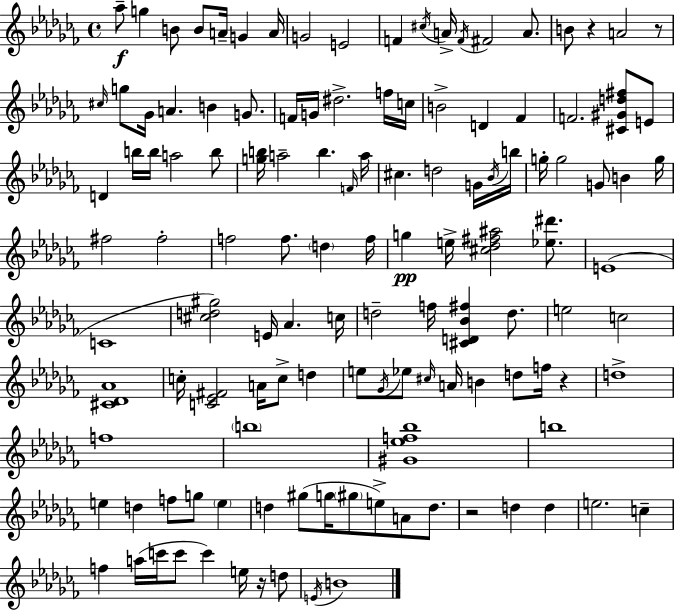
Ab5/e G5/q B4/e B4/e A4/s G4/q A4/s G4/h E4/h F4/q {C#5/s} A4/s {F4/s} F#4/h A4/e. B4/e R/q A4/h R/e {C#5/s} G5/e Gb4/s A4/q. B4/q G4/e. F4/s G4/s D#5/h. F5/s C5/s B4/h D4/q Fb4/q F4/h. [C#4,G#4,D5,F#5]/e E4/e D4/q B5/s B5/s A5/h B5/e [G5,B5]/s A5/h B5/q. {F4/s} A5/s C#5/q. D5/h G4/s {Bb4/s} B5/s G5/s G5/h G4/e B4/q G5/s F#5/h F#5/h F5/h F5/e. D5/q F5/s G5/q E5/s [C#5,Db5,F#5,A#5]/h [Eb5,D#6]/e. E4/w C4/w [C#5,D5,G#5]/h E4/s Ab4/q. C5/s D5/h F5/s [C#4,D4,Bb4,F#5]/q D5/e. E5/h C5/h [C#4,Db4,Ab4]/w C5/s [C4,Eb4,F#4]/h A4/s C5/e D5/q E5/e {Gb4/s} Eb5/e {C#5/s} A4/s B4/q D5/e F5/s R/q D5/w F5/w B5/w [G#4,Eb5,F5,Bb5]/w B5/w E5/q D5/q F5/e G5/e E5/q D5/q G#5/e G5/s G#5/e E5/e A4/e D5/e. R/h D5/q D5/q E5/h. C5/q F5/q A5/s C6/s C6/e C6/q E5/s R/s D5/e {E4/s} B4/w